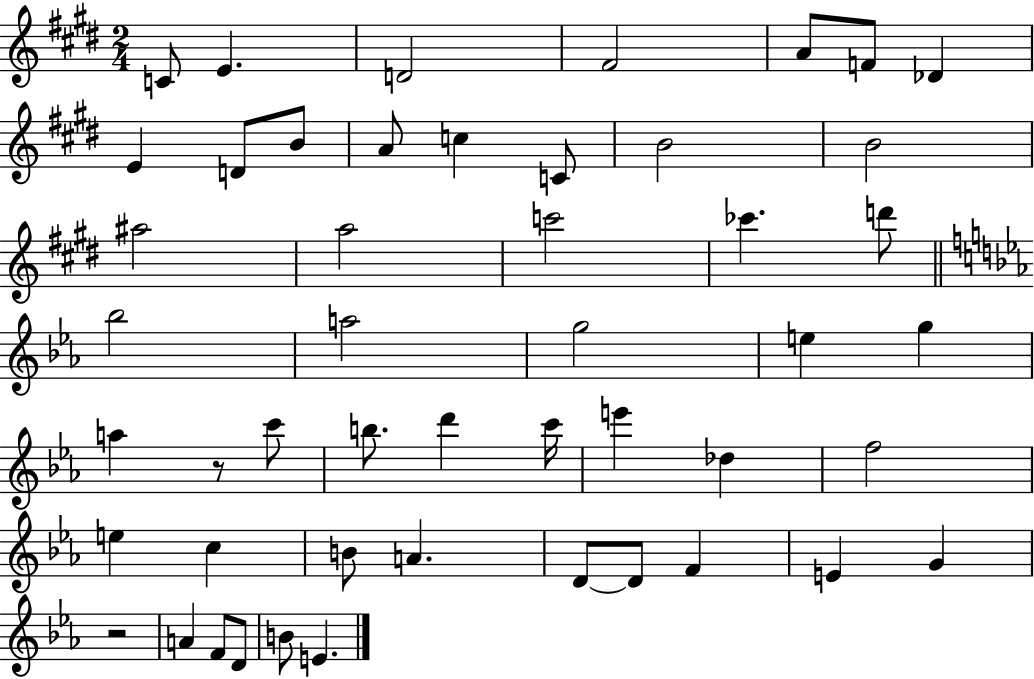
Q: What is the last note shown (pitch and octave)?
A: E4